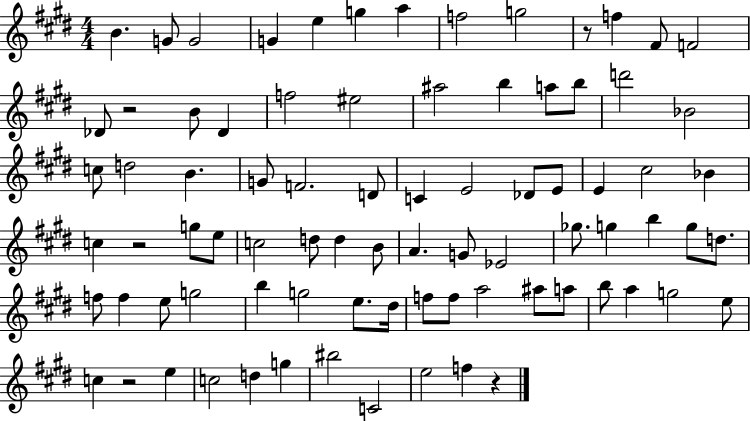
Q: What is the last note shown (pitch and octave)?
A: F5